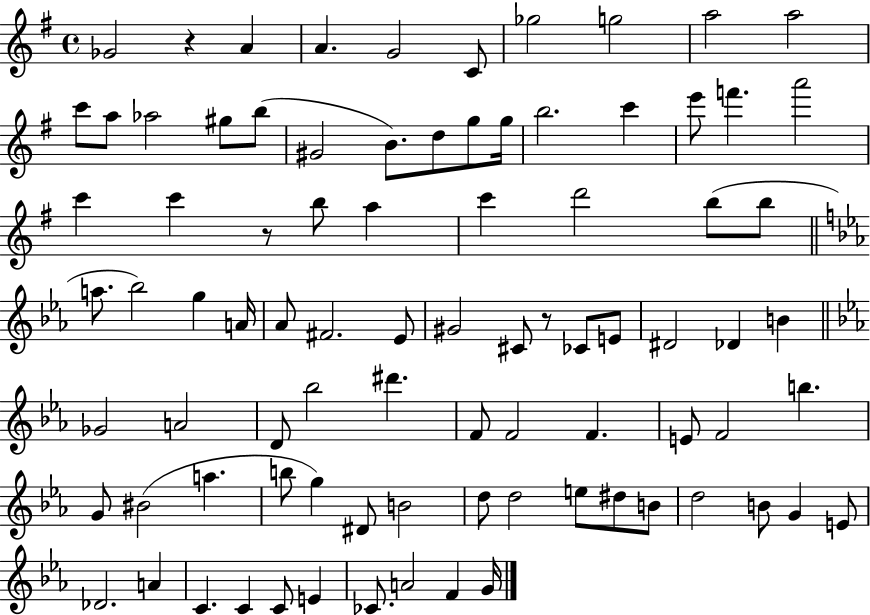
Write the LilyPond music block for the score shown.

{
  \clef treble
  \time 4/4
  \defaultTimeSignature
  \key g \major
  ges'2 r4 a'4 | a'4. g'2 c'8 | ges''2 g''2 | a''2 a''2 | \break c'''8 a''8 aes''2 gis''8 b''8( | gis'2 b'8.) d''8 g''8 g''16 | b''2. c'''4 | e'''8 f'''4. a'''2 | \break c'''4 c'''4 r8 b''8 a''4 | c'''4 d'''2 b''8( b''8 | \bar "||" \break \key c \minor a''8. bes''2) g''4 a'16 | aes'8 fis'2. ees'8 | gis'2 cis'8 r8 ces'8 e'8 | dis'2 des'4 b'4 | \break \bar "||" \break \key c \minor ges'2 a'2 | d'8 bes''2 dis'''4. | f'8 f'2 f'4. | e'8 f'2 b''4. | \break g'8 bis'2( a''4. | b''8 g''4) dis'8 b'2 | d''8 d''2 e''8 dis''8 b'8 | d''2 b'8 g'4 e'8 | \break des'2. a'4 | c'4. c'4 c'8 e'4 | ces'8. a'2 f'4 g'16 | \bar "|."
}